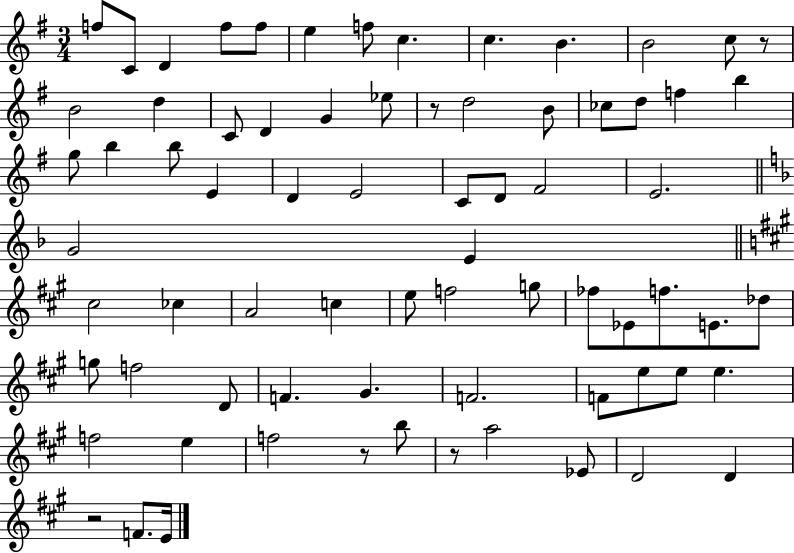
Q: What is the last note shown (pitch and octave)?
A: E4